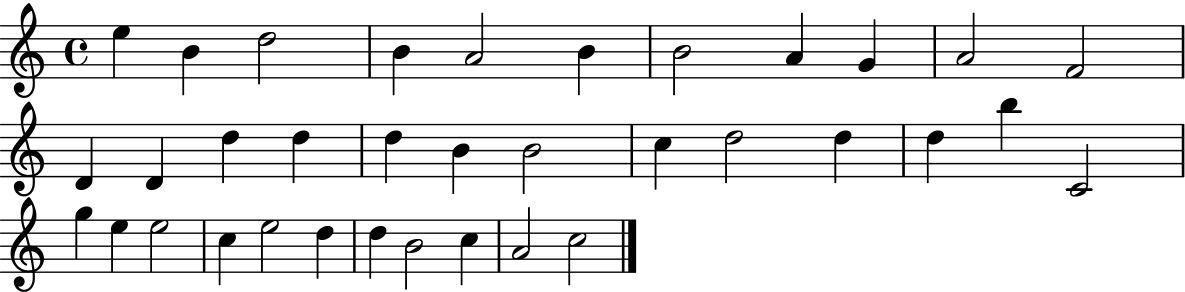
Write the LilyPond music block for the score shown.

{
  \clef treble
  \time 4/4
  \defaultTimeSignature
  \key c \major
  e''4 b'4 d''2 | b'4 a'2 b'4 | b'2 a'4 g'4 | a'2 f'2 | \break d'4 d'4 d''4 d''4 | d''4 b'4 b'2 | c''4 d''2 d''4 | d''4 b''4 c'2 | \break g''4 e''4 e''2 | c''4 e''2 d''4 | d''4 b'2 c''4 | a'2 c''2 | \break \bar "|."
}